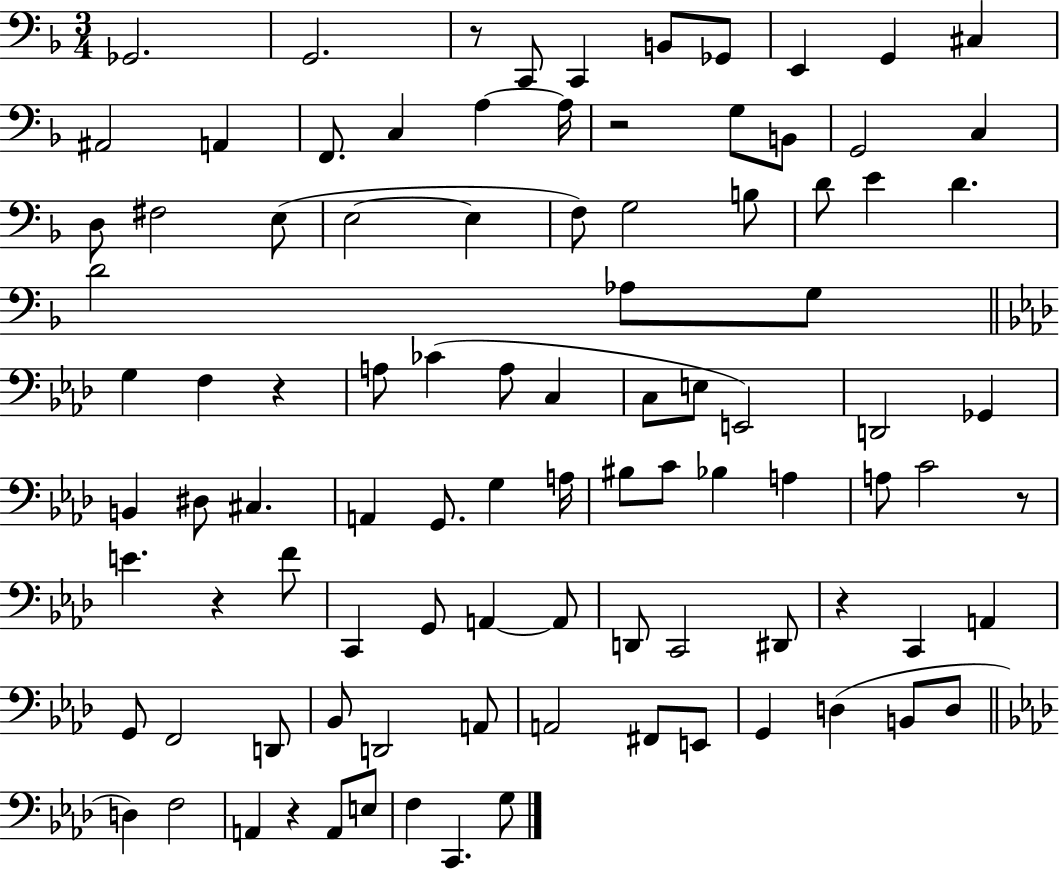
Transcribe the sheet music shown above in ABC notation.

X:1
T:
M:3/4
L:1/8
K:F clef=bass
_G,,6 | G,,6 | z C,, C,,2 =B,, _G,, | E,,2 G,,2 ^C,2 |
^A,,4 =A,,2 | F,,3/2 C,2 A,2- A,/2 | z4 G, =B,, | G,,4 C,2 |
D, ^F,4 (E, | E,4- E,2 | F,) G,4 =B, | D E2 D3 |
D4 _A, G, ||
K:Ab clef=bass
G,2 F,2 z2 | =A, (_C2 =A, =C,2 | C, =E, =E,,4) | =D,,4 _G,,2 |
=B,,2 ^D, ^C,3 | =A,,2 G,,3/2 G,2 =A,/2 | ^B, C _B,2 =A,2 | =A, C4 z |
=E3 z2 F | C,,2 G,, =A,,2- =A,, | =D,, C,,4 ^D,, | z2 C,,2 =A,,2 |
G,, F,,4 =D,, | B,, =D,,4 =A,, | =A,,4 ^F,, =E,, | G,,2 (=D,2 =B,, =D, ||
K:Fm clef=bass
=D,2) F,4 | =A,,2 z2 =A,, =E, | F,2 C,,3 G, |]